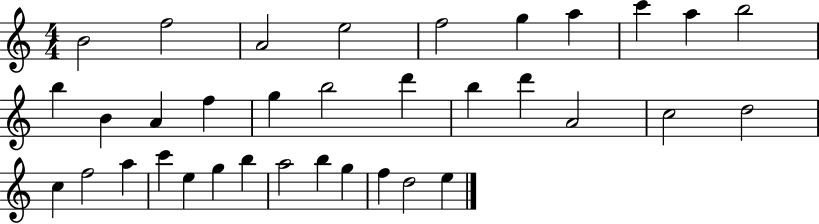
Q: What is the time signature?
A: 4/4